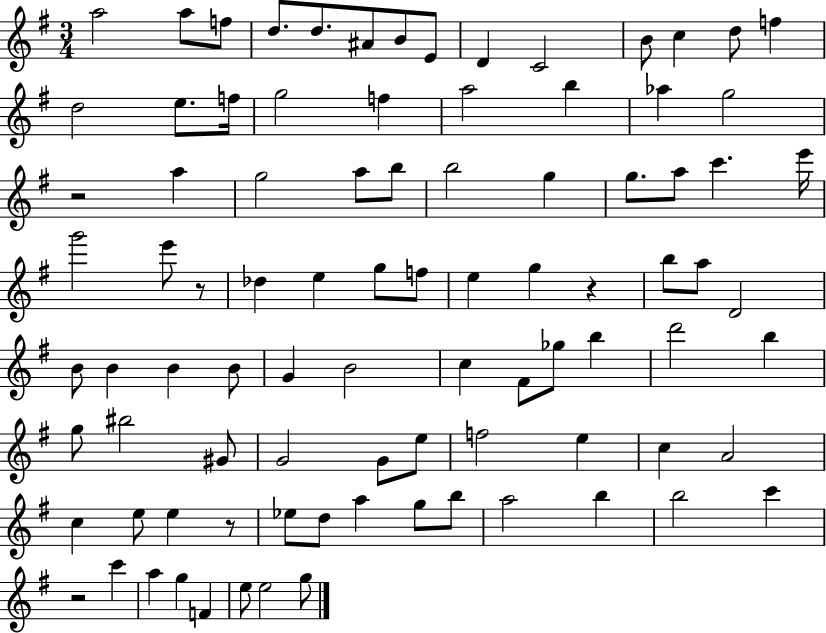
{
  \clef treble
  \numericTimeSignature
  \time 3/4
  \key g \major
  a''2 a''8 f''8 | d''8. d''8. ais'8 b'8 e'8 | d'4 c'2 | b'8 c''4 d''8 f''4 | \break d''2 e''8. f''16 | g''2 f''4 | a''2 b''4 | aes''4 g''2 | \break r2 a''4 | g''2 a''8 b''8 | b''2 g''4 | g''8. a''8 c'''4. e'''16 | \break g'''2 e'''8 r8 | des''4 e''4 g''8 f''8 | e''4 g''4 r4 | b''8 a''8 d'2 | \break b'8 b'4 b'4 b'8 | g'4 b'2 | c''4 fis'8 ges''8 b''4 | d'''2 b''4 | \break g''8 bis''2 gis'8 | g'2 g'8 e''8 | f''2 e''4 | c''4 a'2 | \break c''4 e''8 e''4 r8 | ees''8 d''8 a''4 g''8 b''8 | a''2 b''4 | b''2 c'''4 | \break r2 c'''4 | a''4 g''4 f'4 | e''8 e''2 g''8 | \bar "|."
}